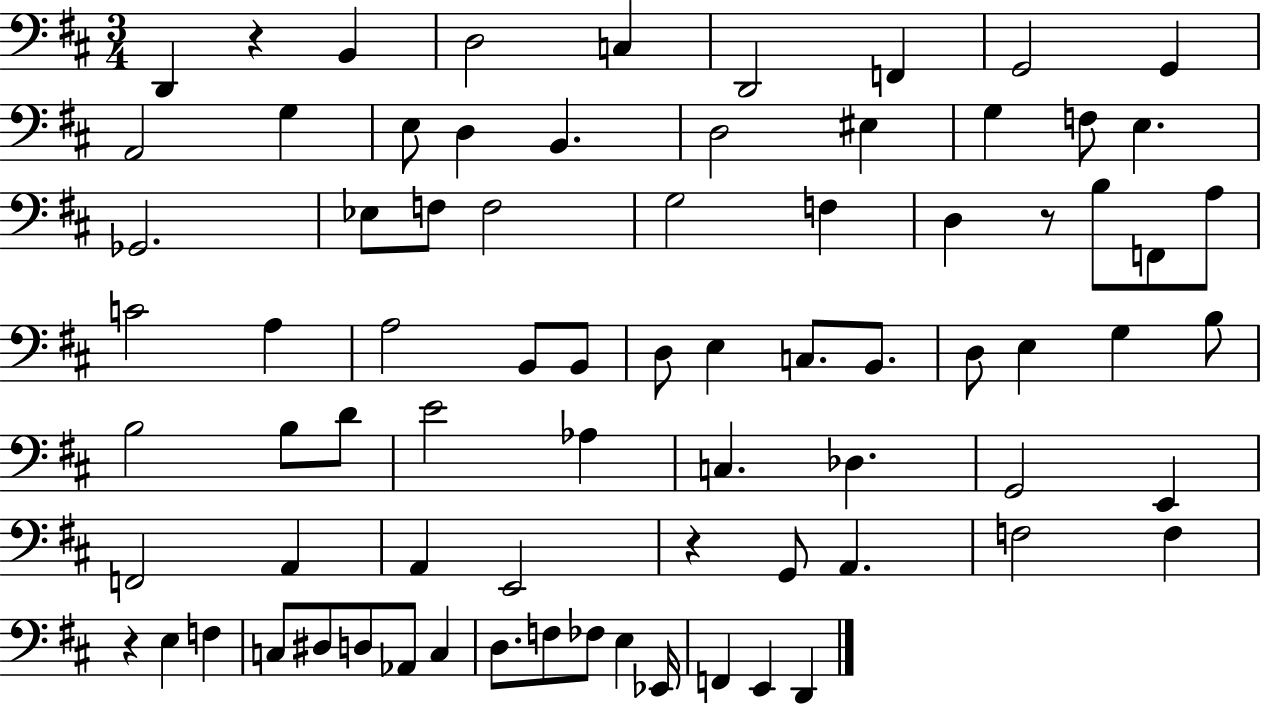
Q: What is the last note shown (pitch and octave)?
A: D2